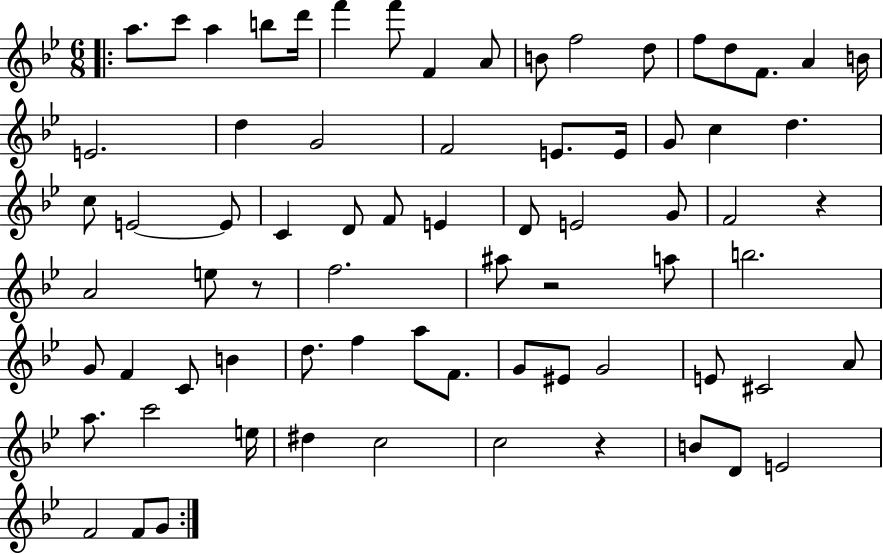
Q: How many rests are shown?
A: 4